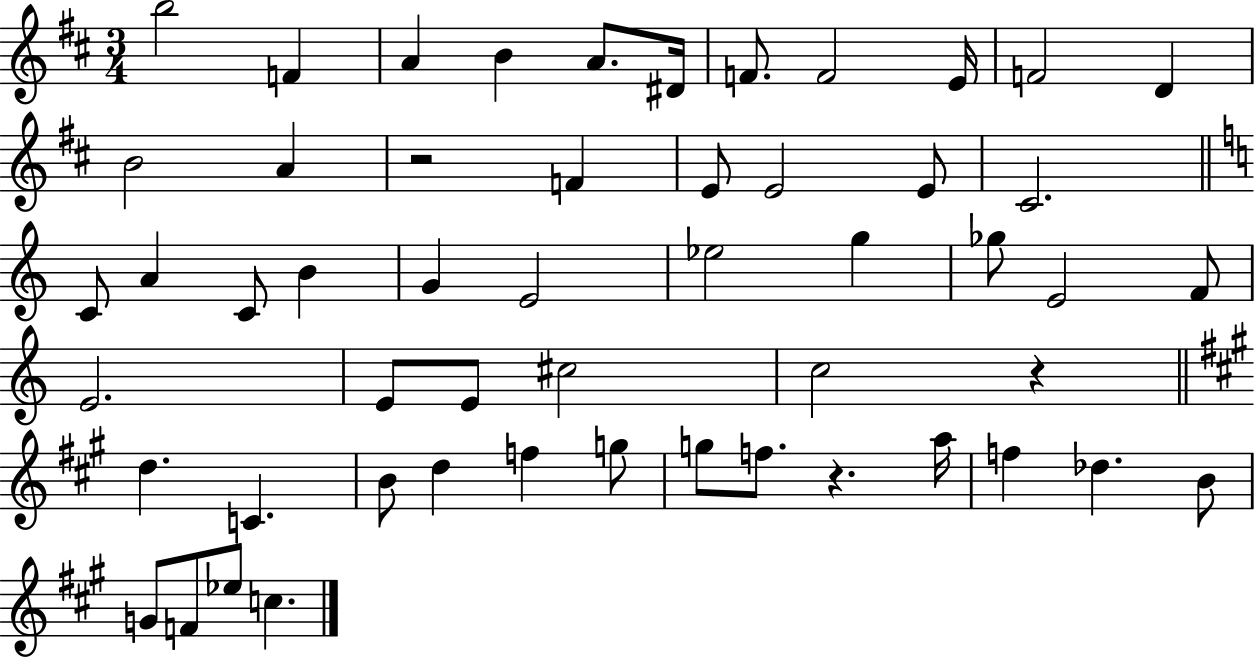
{
  \clef treble
  \numericTimeSignature
  \time 3/4
  \key d \major
  b''2 f'4 | a'4 b'4 a'8. dis'16 | f'8. f'2 e'16 | f'2 d'4 | \break b'2 a'4 | r2 f'4 | e'8 e'2 e'8 | cis'2. | \break \bar "||" \break \key a \minor c'8 a'4 c'8 b'4 | g'4 e'2 | ees''2 g''4 | ges''8 e'2 f'8 | \break e'2. | e'8 e'8 cis''2 | c''2 r4 | \bar "||" \break \key a \major d''4. c'4. | b'8 d''4 f''4 g''8 | g''8 f''8. r4. a''16 | f''4 des''4. b'8 | \break g'8 f'8 ees''8 c''4. | \bar "|."
}